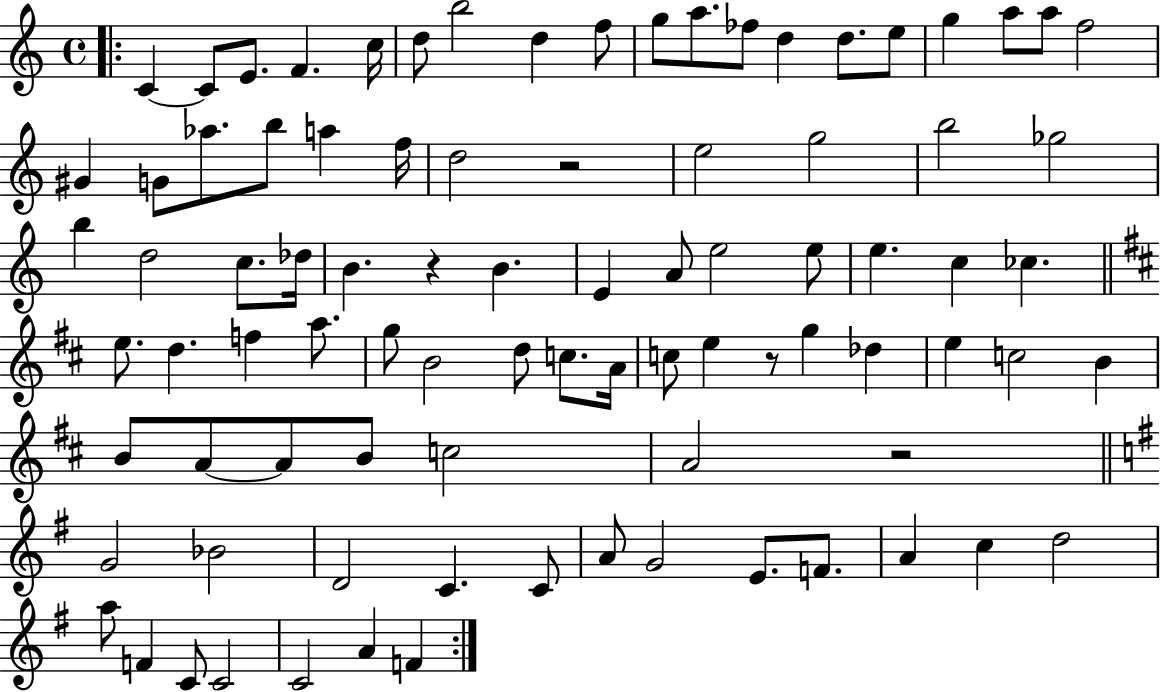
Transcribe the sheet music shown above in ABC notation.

X:1
T:
M:C
L:1/8
K:C
|: C2- C E3/2 F3 c/2 | d b4 d2 f | g a3/2 _f d2 d3/2 e | g2 a a f4 |
^G2 =G _a3/2 b =a2 f/2 | d4 z4 | e4 g4 | b4 _g4 |
b2 d4 c3/2 _d/2 | B3 z2 B3 | E2 A e4 e | e3 c2 _c3 ||
K:D
e3/2 d3 =f2 a3/2 | g B4 d =c3/2 A/2 | =c e2 z g2 _d2 | e2 =c4 B2 |
B A- A B =c4 | A4 z4 ||
K:Em
G4 _B4 | D4 C3 C | A G4 E3/2 =F3/2 | A2 c2 d4 |
a =F2 C C4 | C4 A2 =F2 :|